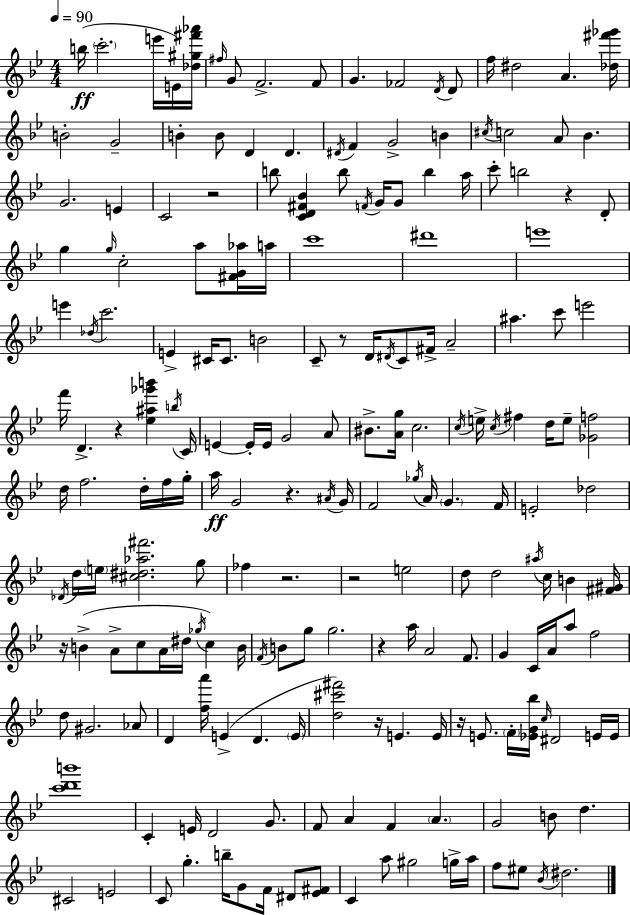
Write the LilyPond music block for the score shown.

{
  \clef treble
  \numericTimeSignature
  \time 4/4
  \key bes \major
  \tempo 4 = 90
  b''16(\ff \parenthesize c'''2.-. e'''16 e'16) <des'' gis'' fis''' aes'''>16 | \grace { fis''16 } g'8 f'2.-> f'8 | g'4. fes'2 \acciaccatura { d'16 } d'8 | f''16 dis''2 a'4. <des'' fis''' ges'''>16 | \break b'2-. g'2-- | b'4-. b'8 d'4 d'4. | \acciaccatura { dis'16 } f'4 g'2-> b'4 | \acciaccatura { cis''16 } c''2 a'8 bes'4. | \break g'2. e'4 | c'2 r2 | b''8 <c' d' fis' bes'>4 b''8 \acciaccatura { f'16 } g'16 g'8 b''4 a''16 | c'''8-. b''2 r4 d'8-. | \break g''4 \grace { g''16 } c''2-. a''8 <fis' g' aes''>16 a''16 | c'''1 | dis'''1 | e'''1 | \break e'''4 \acciaccatura { des''16 } c'''2. | e'4-> cis'16 cis'8. b'2 | c'8-- r8 d'16 \acciaccatura { dis'16 } c'8 fis'16-> a'2-- | ais''4. c'''8 e'''2 | \break f'''16 d'4.-> r4 <ees'' ais'' ges''' b'''>4 \acciaccatura { b''16 } c'16 | e'4~ e'16-. e'16 g'2 a'8 | bis'8.-> <a' g''>16 c''2. | \acciaccatura { c''16 } e''16-> \acciaccatura { c''16 } fis''4 d''16 e''8-- <ges' f''>2 | \break d''16 f''2. d''16-. f''16 g''16-. | a''16\ff g'2 r4. \acciaccatura { ais'16 } g'16 | f'2 \acciaccatura { ges''16 } a'16 \parenthesize g'4. f'16 | e'2-. des''2 | \break \acciaccatura { des'16 } d''16 \parenthesize e''16 <cis'' dis'' aes'' fis'''>2. g''8 | fes''4 r2. | r2 e''2 | d''8 d''2 \acciaccatura { ais''16 } c''16 b'4 <fis' gis'>16 | \break r16 b'4->( a'8-> c''8 a'16 dis''16 \acciaccatura { ges''16 }) c''4 b'16 | \acciaccatura { f'16 } b'8 g''8 g''2. | r4 a''16 a'2 f'8. | g'4 c'16 a'16 a''8 f''2 | \break d''8 gis'2. aes'8 | d'4 <f'' a'''>16 e'4->( d'4. \parenthesize e'16 | <d'' cis''' fis'''>2) r16 e'4. e'16 | r16 e'8. \parenthesize f'16-. <ees' g' bes''>16 \grace { c''16 } dis'2 e'16 e'16 | \break <c''' d''' b'''>1 | c'4-. e'16 d'2 g'8. | f'8 a'4 f'4 \parenthesize a'4. | g'2 b'8 d''4. | \break cis'2 e'2 | c'8 g''4.-. b''16-- g'8 f'16 dis'8 <ees' fis'>8 | c'4 a''8 gis''2 g''16-> a''16 | f''8 eis''8 \acciaccatura { bes'16 } dis''2. | \break \bar "|."
}